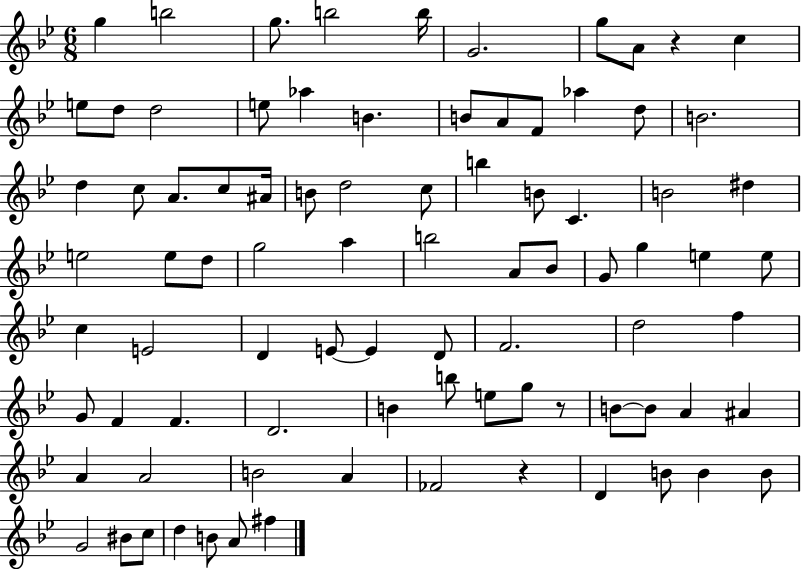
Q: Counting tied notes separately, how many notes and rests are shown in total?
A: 86